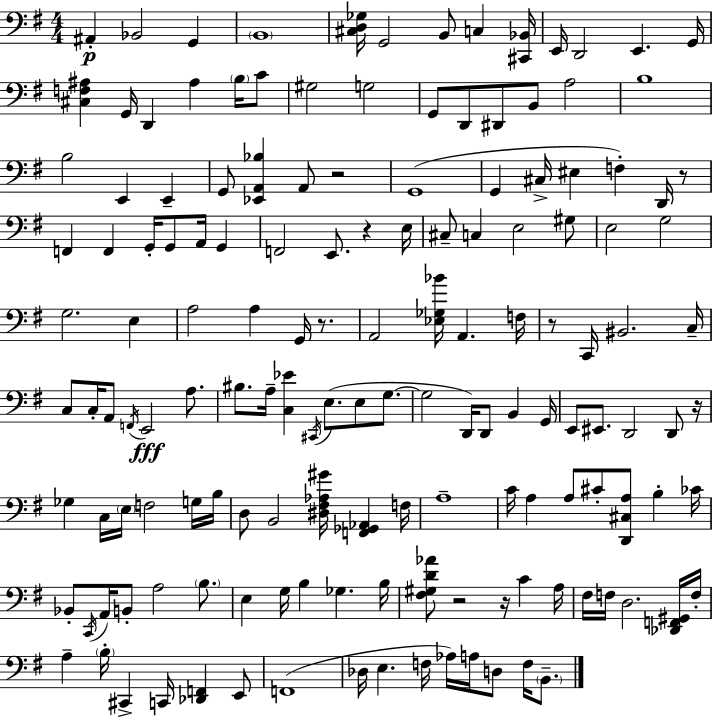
X:1
T:
M:4/4
L:1/8
K:G clef=bass
!p!.^A,,2 _B,,4 G,,2 | B,,8 | [^C,D,_G,]/2 =G,,4 B,, =C,2 [^C,,_B,,]/2 | E,,/2 D,,4 E,,3 G,,/2 |
[^C,=F,^A,]2 G,,/2 D,,2 ^A,2 B,/2 =C | ^G,4 =G,4 | G,, D,, ^D,, B,, A,4 | B,8 |
B,4 E,,2 !tenuto!E,,2 | G,, [_E,,A,,_B,]2 A,, z4 | (G,,8 | G,,2 !accent!^C,/2 ^E,2 .=F,2) D,,/2 z |
=F,,2 =F,,2 .G,,/2 G,, A,,/2 G,,2 | =F,,4 E,,3/2 z2 E,/2 | !tenuto!^C, =C,2 E,4 ^G, | E,4 G,4 |
G,6 E,2 | A,4 A,2 G,,/2 z3/2 | A,,4 [_E,_G,_B]/2 A,,3 =F,/2 | z C,,/2 ^B,,6 !tenuto!C,/2 |
C, .C,/2 A,, {/=F,,/2} !fff!E,,4 A,3/2 | ^B,3/2 !tenuto!A,/2 [C,_E]2 {/^C,,/2} (=E,3/2 =E, G,3/2- | G,4 D,,/2) D,, B,,2 G,,/2 | E,, ^E,,3/2 D,,4 D,, z/2 |
_G,2 C,/2 E,/2 =F,4 =G,/2 B,/2 | D, B,,4 [^D,F,_A,^G]/2 [=F,,_G,,_A,,]2 =F,/2 | !tenuto!A,8 | C/2 A,2 A, .^C [D,,^C,A,] .B,2 _C/2 |
._B,, {/C,,/2} A,,/2 .=B,, A,4 =B,3/2 | E,2 G,/2 B,2 _G,3 B,/2 | [F,^G,D_A] z4 z/2 C2 =A,/2 | F,/2 =F,/2 D,6 [_D,,=F,,^G,,]/2 .=F,/2 |
!tenuto!A,2 .B,/2 !accent!^C,,2 =C,,/2 [_D,,=F,,]2 E,, | (=F,,8 | _D,/2 E,3 =F,/2 _A,/2) =A,/2 =D, =F,/2 !tenuto!B,,3/2 |]